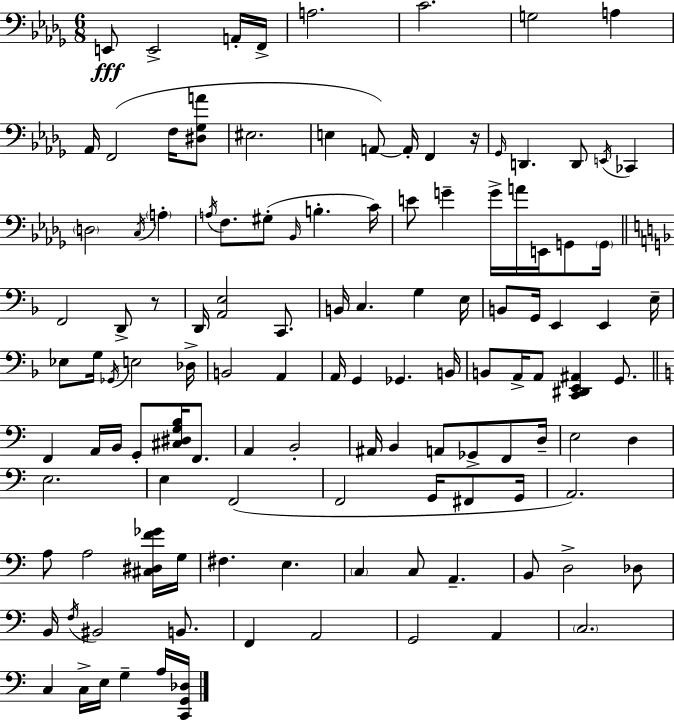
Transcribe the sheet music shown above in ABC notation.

X:1
T:
M:6/8
L:1/8
K:Bbm clef=bass
!fff!=E,, !accent!=E,,4 .=A,,/2 !accent!F,,/2 | =A,6 | C6 | =G,4 =A,2 |
A,,/2 (F,,4 F,/2 [^D,G,=A] | ^E,6 | =E,2 =A,,-) .=A,,/2 F,,2 z/2 | {G,,/2} =D,,3 =D,, {/=E,,/2} _C,,2 |
=D,4 {/C,/2} .=A,2 | {/=A,/2} F,3/2 (.^G, {B,,/2} .=B,3 C/2) | =E !tenuto!=G2 !accent!=G/2 =A/2 =E,,/2 =G,, =G,,/2 ||
K:F clef=bass
F,,4 !accent!D,, z | D,,/2 [A,,E,]4 C,,3/2 | =B,,/2 C,3 G,2 E,/2 | =B,, G,,/2 E,,2 E,,2 !tenuto!E,/2 |
_E, G,/2 {/_G,,/2} =E,4 !accent!_D,/2 | =B,,4 A,,2 | A,,/2 G,,2 _G,,3 =B,,/2 | =B,, !accent!A,,/2 A,, [C,,^D,,E,,^A,,]2 G,,3/2 ||
K:C clef=bass
F,,2 A,,/2 B,,/2 .G,, [^C,^D,G,B,]/2 F,,3/2 | A,,2 .B,,4 | ^A,,/2 B,,2 =A,, !accent!_G,, F,, !tenuto!D,/2 | E,4 D,2 |
E,6 | E,2 (F,,4 | F,,4 G,,/2 ^F,, G,,/2 | A,,6) |
A, A,4 [^C,^D,F_G]/2 =G,/2 | ^F,3 E,3 | C,2 C, !tenuto!A,,3 | B,, !accent!D,4 _D, |
B,,/2 {/F,/2} ^B,,4 =B,,3/2 | F,,2 A,,4 | G,,4 A,,2 | C,6 |
C,2 !accent!C,/2 E,/2 !tenuto!G,2 A,/2 [C,,G,,_D,]/2 |]